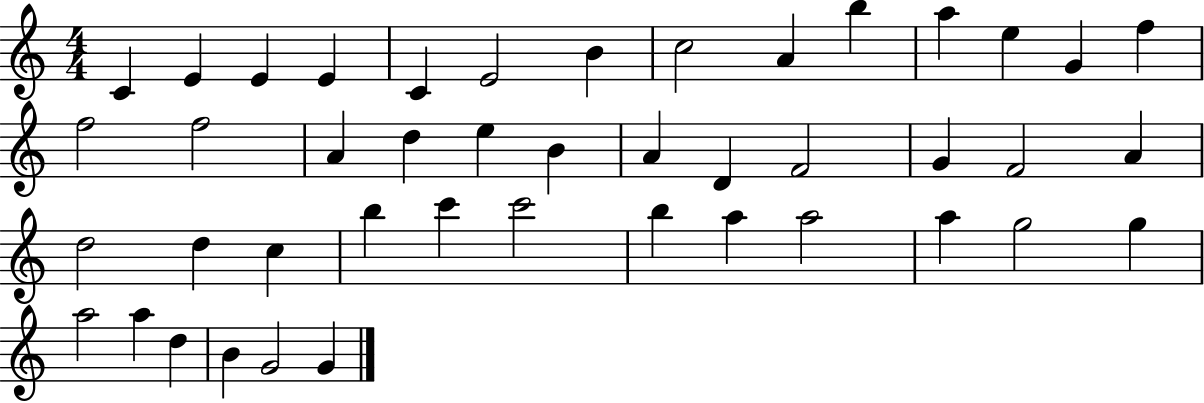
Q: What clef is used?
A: treble